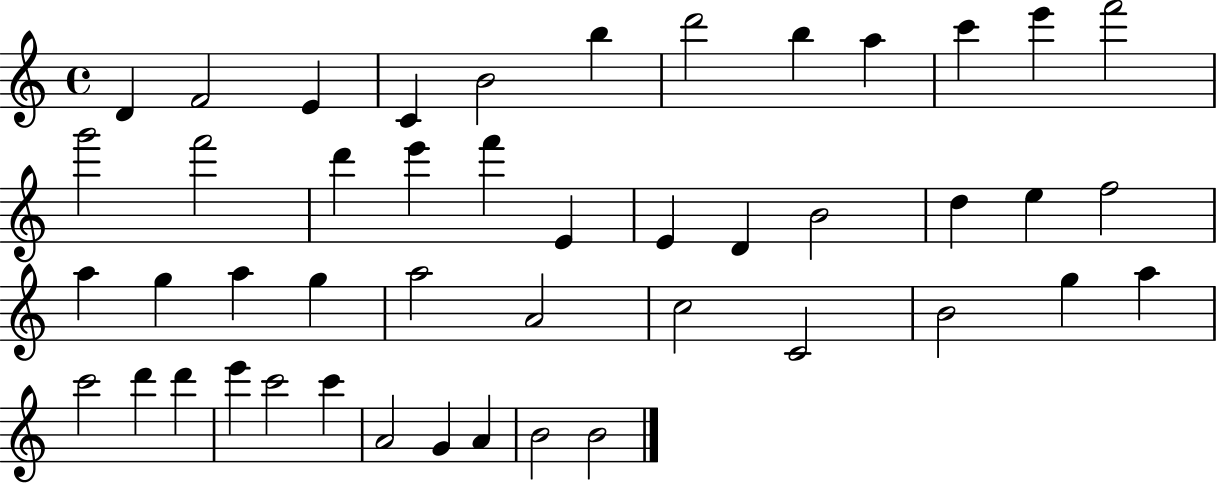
{
  \clef treble
  \time 4/4
  \defaultTimeSignature
  \key c \major
  d'4 f'2 e'4 | c'4 b'2 b''4 | d'''2 b''4 a''4 | c'''4 e'''4 f'''2 | \break g'''2 f'''2 | d'''4 e'''4 f'''4 e'4 | e'4 d'4 b'2 | d''4 e''4 f''2 | \break a''4 g''4 a''4 g''4 | a''2 a'2 | c''2 c'2 | b'2 g''4 a''4 | \break c'''2 d'''4 d'''4 | e'''4 c'''2 c'''4 | a'2 g'4 a'4 | b'2 b'2 | \break \bar "|."
}